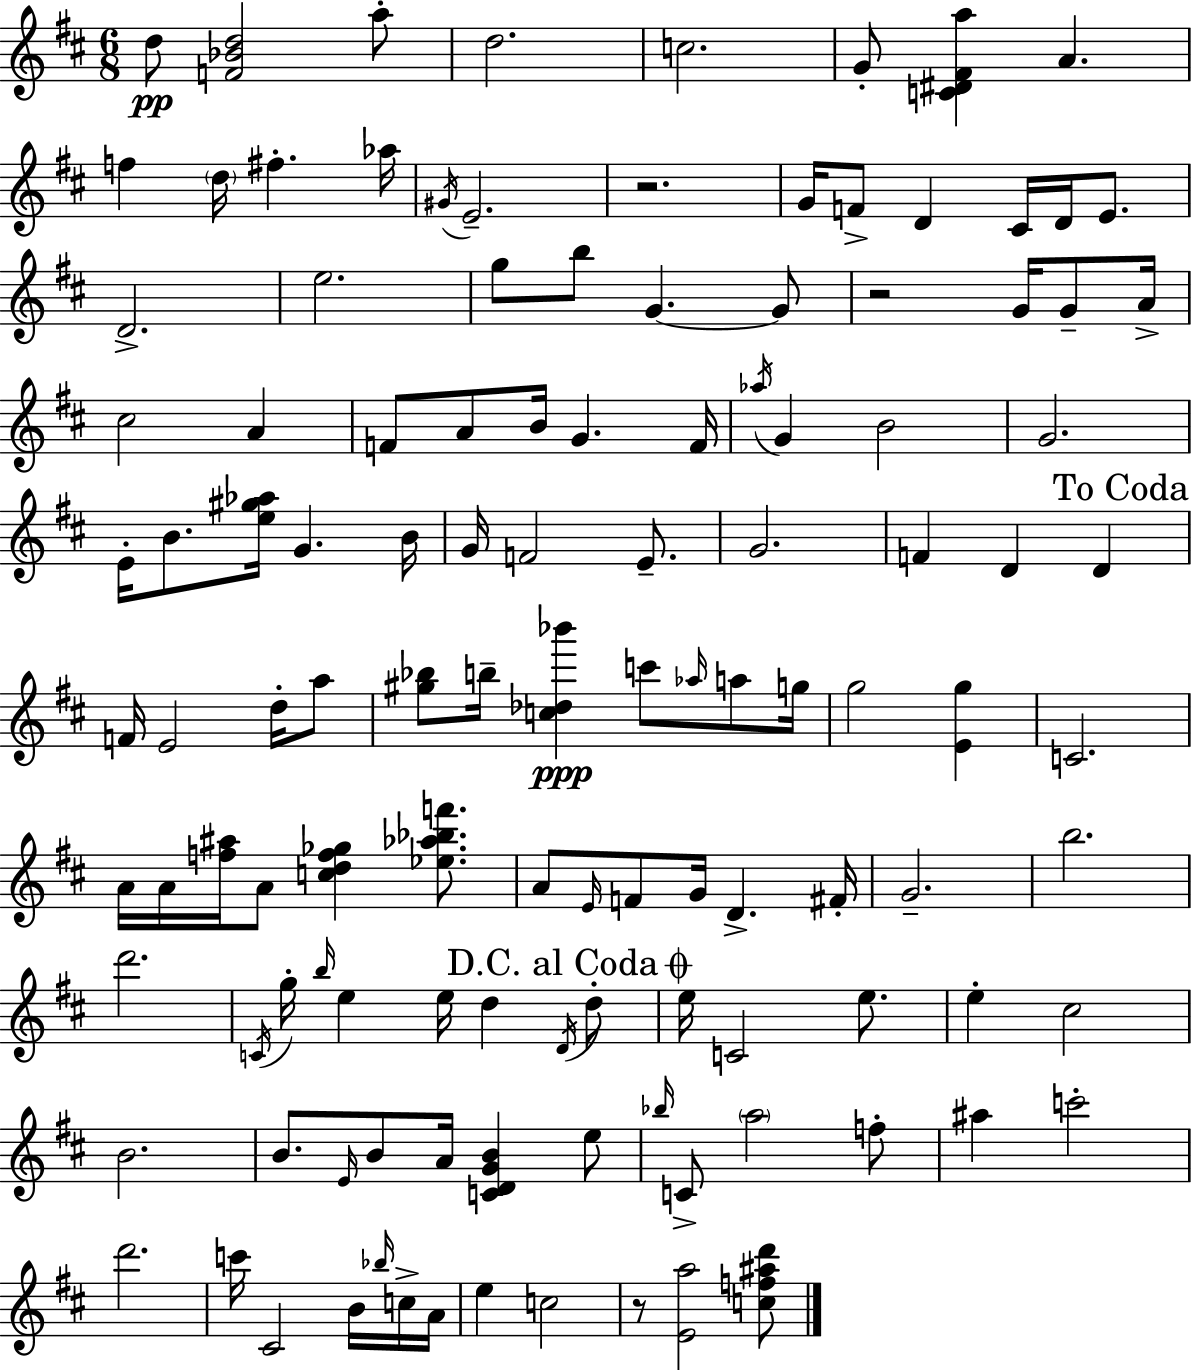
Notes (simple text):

D5/e [F4,Bb4,D5]/h A5/e D5/h. C5/h. G4/e [C4,D#4,F#4,A5]/q A4/q. F5/q D5/s F#5/q. Ab5/s {G#4/s} E4/h. R/h. G4/s F4/e D4/q C#4/s D4/s E4/e. D4/h. E5/h. G5/e B5/e G4/q. G4/e R/h G4/s G4/e A4/s C#5/h A4/q F4/e A4/e B4/s G4/q. F4/s {Ab5/s} G4/q B4/h G4/h. E4/s B4/e. [E5,G#5,Ab5]/s G4/q. B4/s G4/s F4/h E4/e. G4/h. F4/q D4/q D4/q F4/s E4/h D5/s A5/e [G#5,Bb5]/e B5/s [C5,Db5,Bb6]/q C6/e {Ab5/s} A5/e G5/s G5/h [E4,G5]/q C4/h. A4/s A4/s [F5,A#5]/s A4/e [C5,D5,F5,Gb5]/q [Eb5,Ab5,Bb5,F6]/e. A4/e {E4/s} F4/e G4/s D4/q. F#4/s G4/h. B5/h. D6/h. {C4/s} G5/s {B5/s} E5/q E5/s D5/q {D4/s} D5/e E5/s C4/h E5/e. E5/q C#5/h B4/h. B4/e. {E4/s} B4/e A4/s [C4,D4,G4,B4]/q E5/e {Bb5/s} C4/e A5/h F5/e A#5/q C6/h D6/h. C6/s C#4/h B4/s {Bb5/s} C5/s A4/s E5/q C5/h R/e [E4,A5]/h [C5,F5,A#5,D6]/e